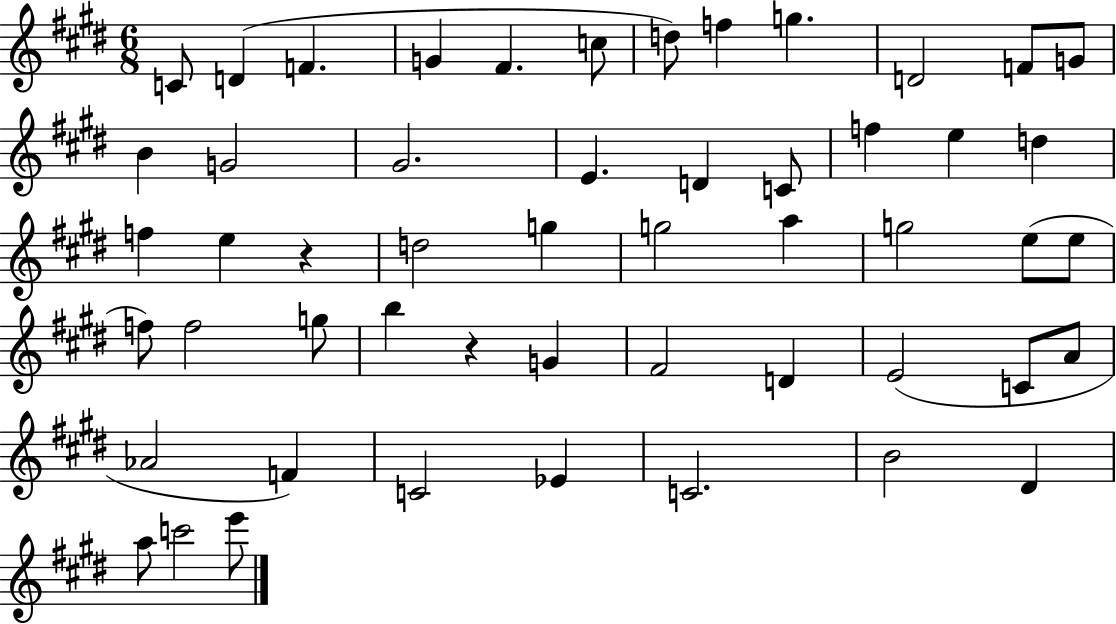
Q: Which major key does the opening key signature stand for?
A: E major